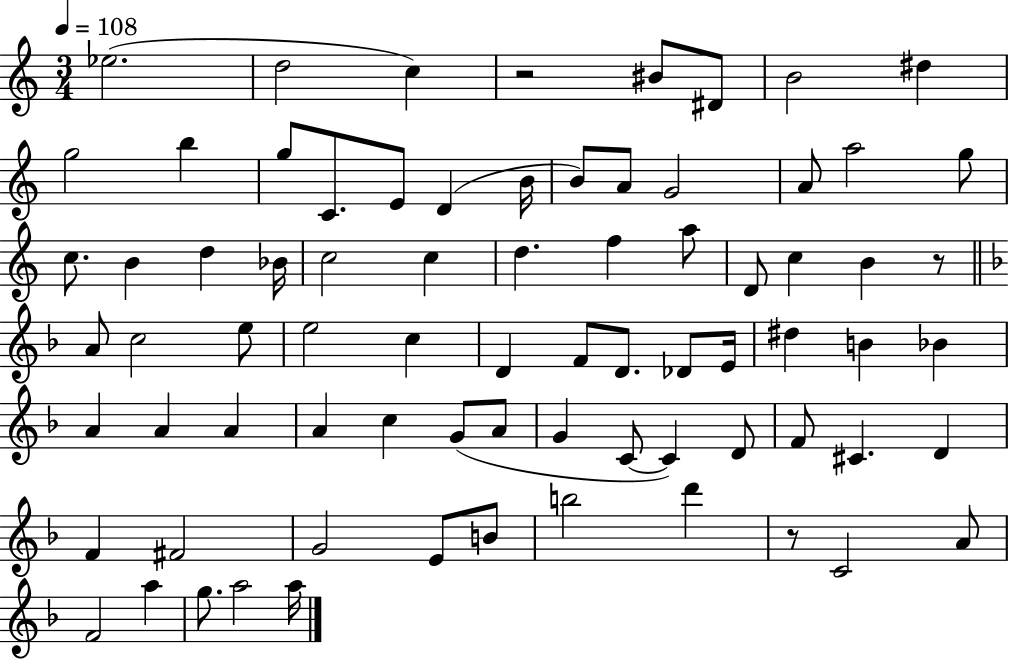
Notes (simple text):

Eb5/h. D5/h C5/q R/h B#4/e D#4/e B4/h D#5/q G5/h B5/q G5/e C4/e. E4/e D4/q B4/s B4/e A4/e G4/h A4/e A5/h G5/e C5/e. B4/q D5/q Bb4/s C5/h C5/q D5/q. F5/q A5/e D4/e C5/q B4/q R/e A4/e C5/h E5/e E5/h C5/q D4/q F4/e D4/e. Db4/e E4/s D#5/q B4/q Bb4/q A4/q A4/q A4/q A4/q C5/q G4/e A4/e G4/q C4/e C4/q D4/e F4/e C#4/q. D4/q F4/q F#4/h G4/h E4/e B4/e B5/h D6/q R/e C4/h A4/e F4/h A5/q G5/e. A5/h A5/s